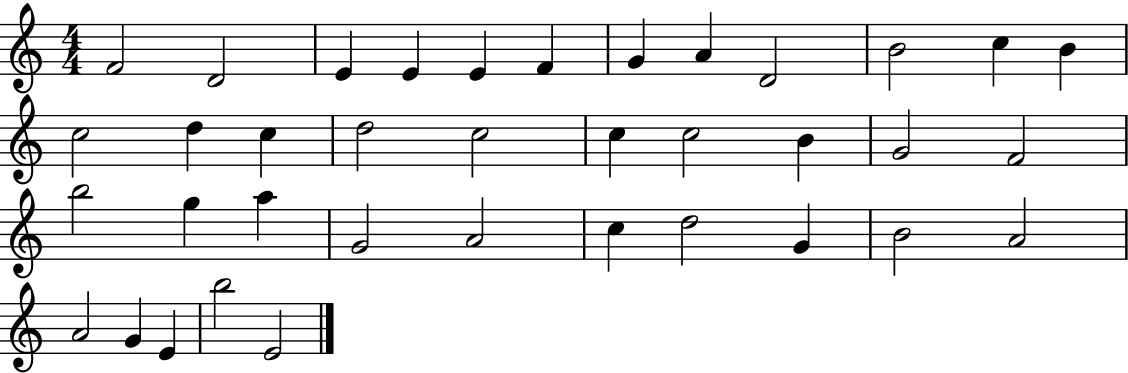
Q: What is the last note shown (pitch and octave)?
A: E4